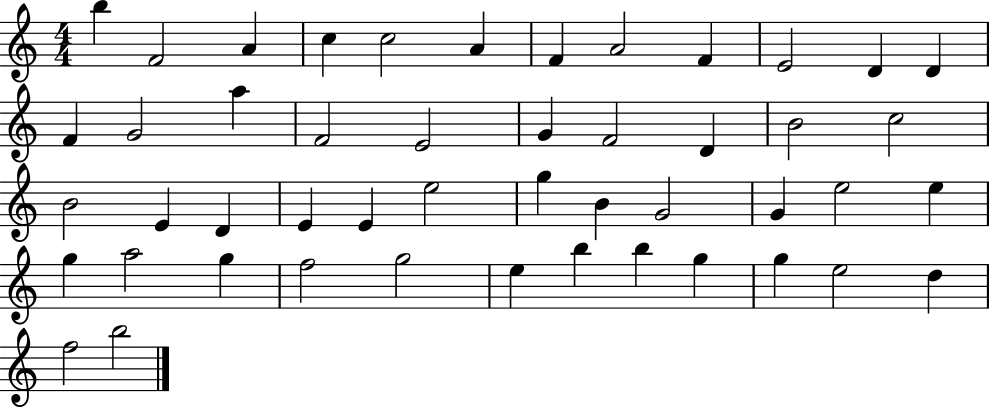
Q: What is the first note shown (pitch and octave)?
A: B5